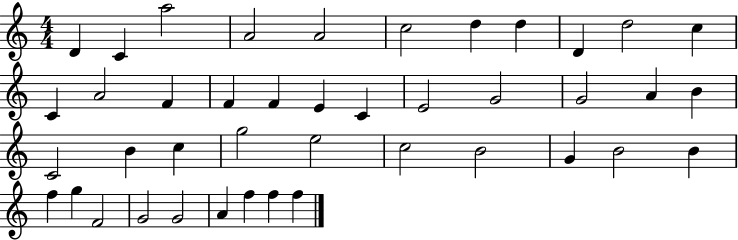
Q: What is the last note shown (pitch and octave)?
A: F5